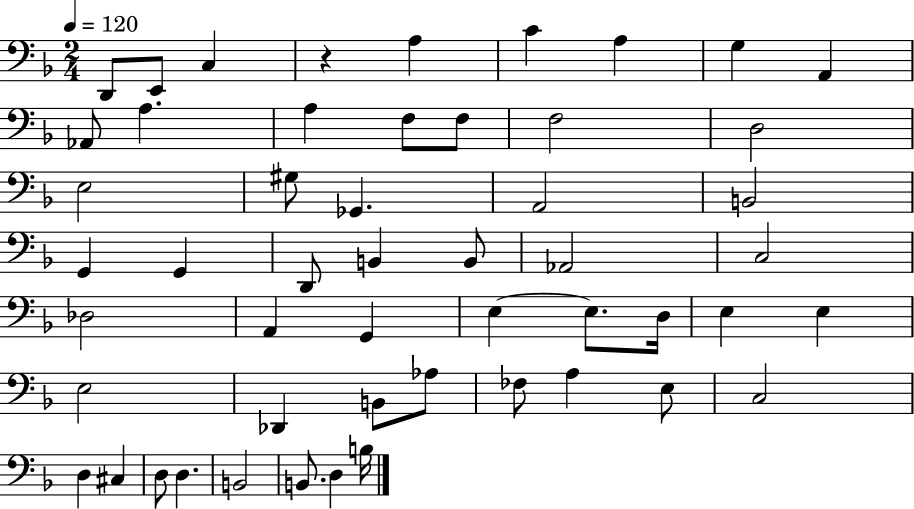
D2/e E2/e C3/q R/q A3/q C4/q A3/q G3/q A2/q Ab2/e A3/q. A3/q F3/e F3/e F3/h D3/h E3/h G#3/e Gb2/q. A2/h B2/h G2/q G2/q D2/e B2/q B2/e Ab2/h C3/h Db3/h A2/q G2/q E3/q E3/e. D3/s E3/q E3/q E3/h Db2/q B2/e Ab3/e Fb3/e A3/q E3/e C3/h D3/q C#3/q D3/e D3/q. B2/h B2/e. D3/q B3/s